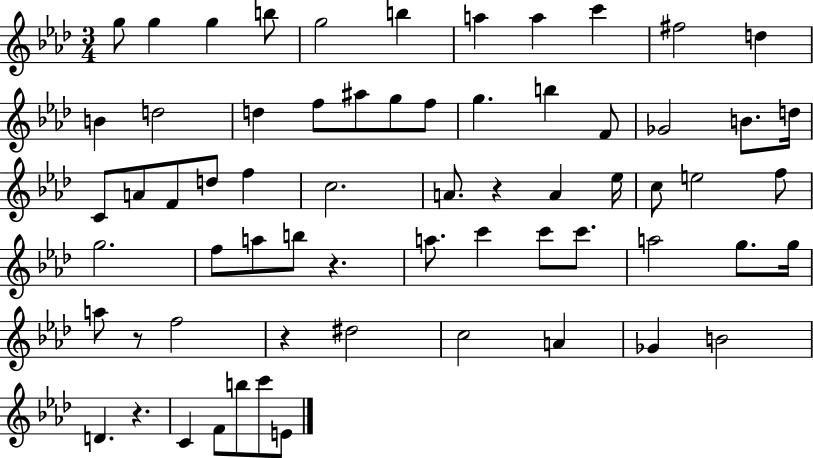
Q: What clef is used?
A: treble